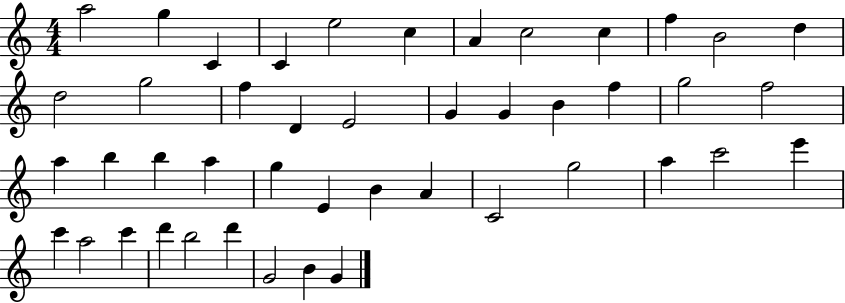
A5/h G5/q C4/q C4/q E5/h C5/q A4/q C5/h C5/q F5/q B4/h D5/q D5/h G5/h F5/q D4/q E4/h G4/q G4/q B4/q F5/q G5/h F5/h A5/q B5/q B5/q A5/q G5/q E4/q B4/q A4/q C4/h G5/h A5/q C6/h E6/q C6/q A5/h C6/q D6/q B5/h D6/q G4/h B4/q G4/q